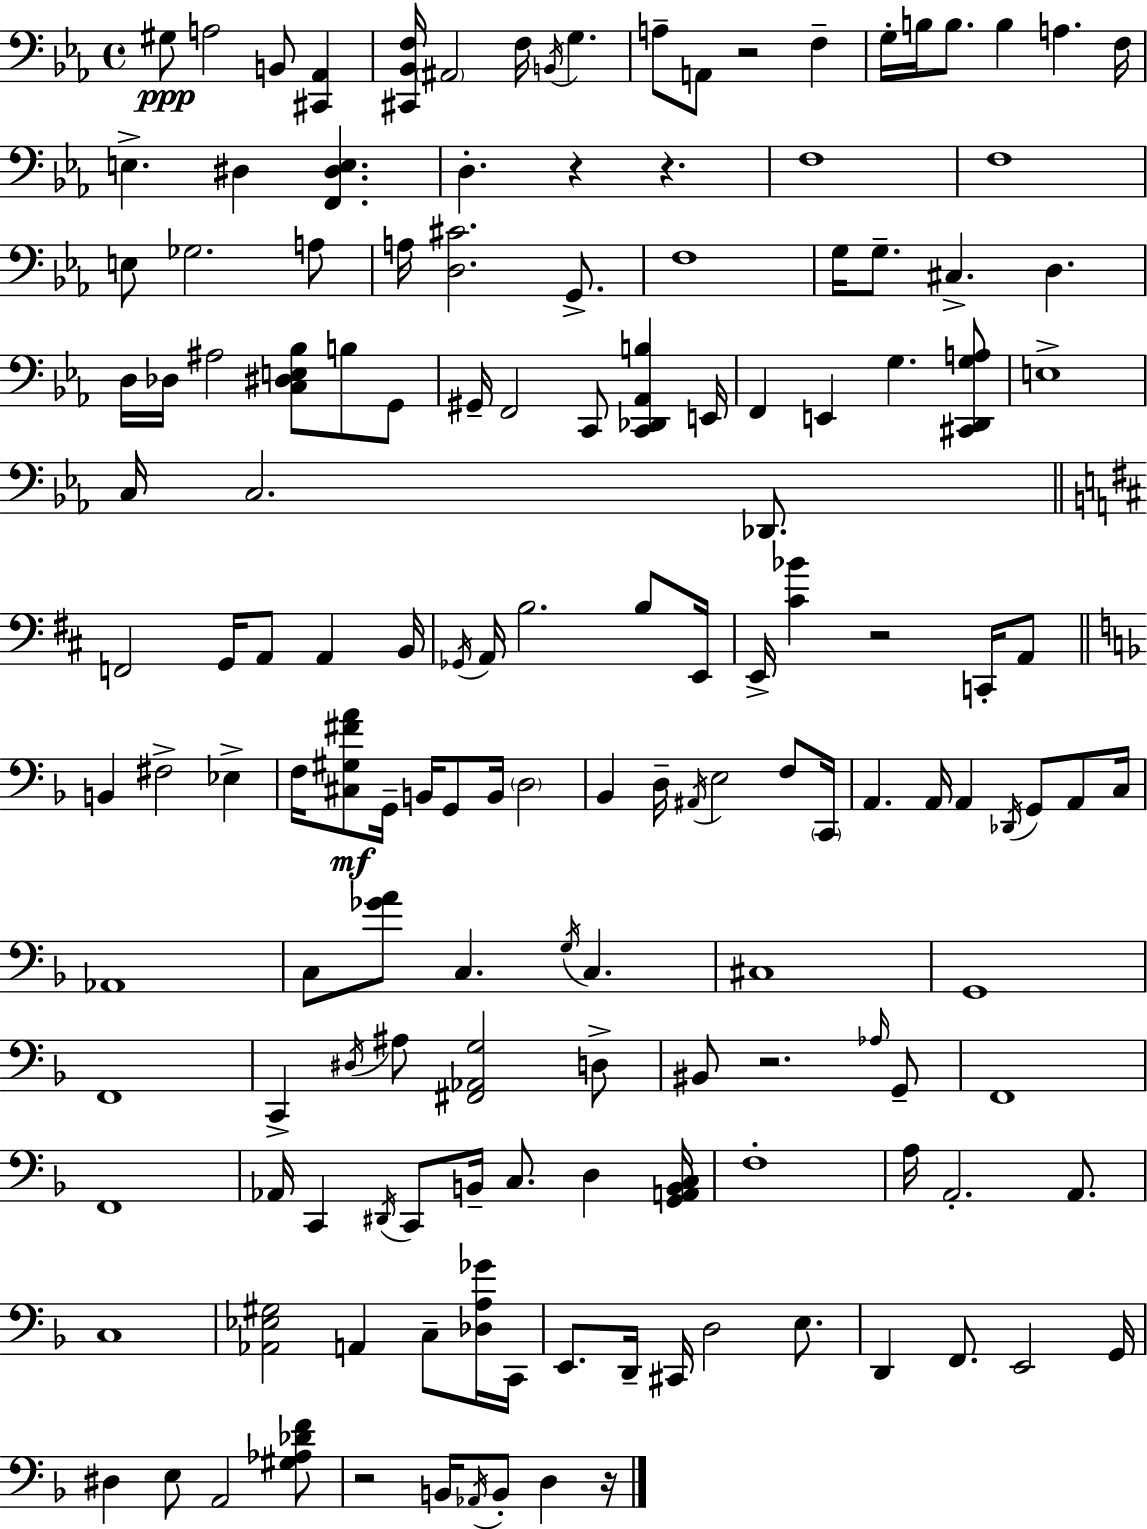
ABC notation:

X:1
T:
M:C
L:1/8
K:Cm clef=bass
!ppp!^G, =A,4 =B,, [^C,,_A,,]2 | [^C,,B,,F,]/2 ^A,,4 F,/2 {/=B,,/2} G,3 | !tenuto!=A, =A,, z4 !tenuto!F,2 | .G,/2 =B,/2 =B,3/2 =B,2 =A,3 F,/2 |
!accent!=E,3 ^D,2 [F,,^D,=E,]3 | .D,3 z2 z3 | F,8 | F,8 |
=E, _G,6 =A, | =A,/2 [D,^C]6 !accent!G,,3/2 | F,8 | G,/2 !tenuto!G,3/2 !accent!^C,3 D,3 |
D,/2 _D,/2 ^A,4 [C,^D,=E,B,] =B, G,, | !tenuto!^G,,/2 F,,4 C,, [C,,_D,,A,,=B,]2 =E,,/2 | F,,2 =E,,2 G,3 [^C,,D,,G,=A,] | !accent!=E,8 |
C,/2 C,6 _D,,3/2 ||
K:D clef=bass
=F,,4 G,,/2 A,, A,,2 B,,/2 | {/_G,,/2} A,,/2 B,6 B, E,,/2 | !accent!E,,/2 [C_B]2 z4 .=C,,/2 A,, ||
K:F clef=bass
=B,,2 !accent!^F,4 !accent!_E,2 | F,/2 !mf![^C,^G,^FA] !tenuto!=G,,/2 =B,,/2 =G,, =B,,/2 D,4 | B,,2 !tenuto!D,/2 {/^A,,/2} E,4 F, C,,/2 | A,,3 A,,/2 A,,2 {/_D,,/2} G,, A,, C,/2 |
_A,,8 | C, [_GA] C,3 {/=G,/2} C,3 | ^C,8 | G,,8 |
F,,8 | !accent!C,,2 {/^D,/2} ^A, [^F,,_A,,G,]4 !accent!=D, | ^B,, z6 {_A,/2} !tenuto!G,, | F,,8 |
F,,8 | _A,,/2 C,,2 {/^D,,/2} C,, !tenuto!=B,,/2 C,3/2 =D,2 [G,,=A,,=B,,C,]/2 | .F,8 | A,/2 .A,,6 A,,3/2 |
C,8 | [_A,,_E,^G,]4 =A,,2 !tenuto!C, [_D,=A,_G]/2 C,,/2 | E,,3/2 !tenuto!D,,/2 ^C,,/2 D,4 E,3/2 | D,,2 F,,3/2 E,,4 G,,/2 |
^D,2 E, A,,4 [^G,_A,_DF] | z4 =B,,/2 {/_A,,/2} .=B,, D,2 z/2 |]